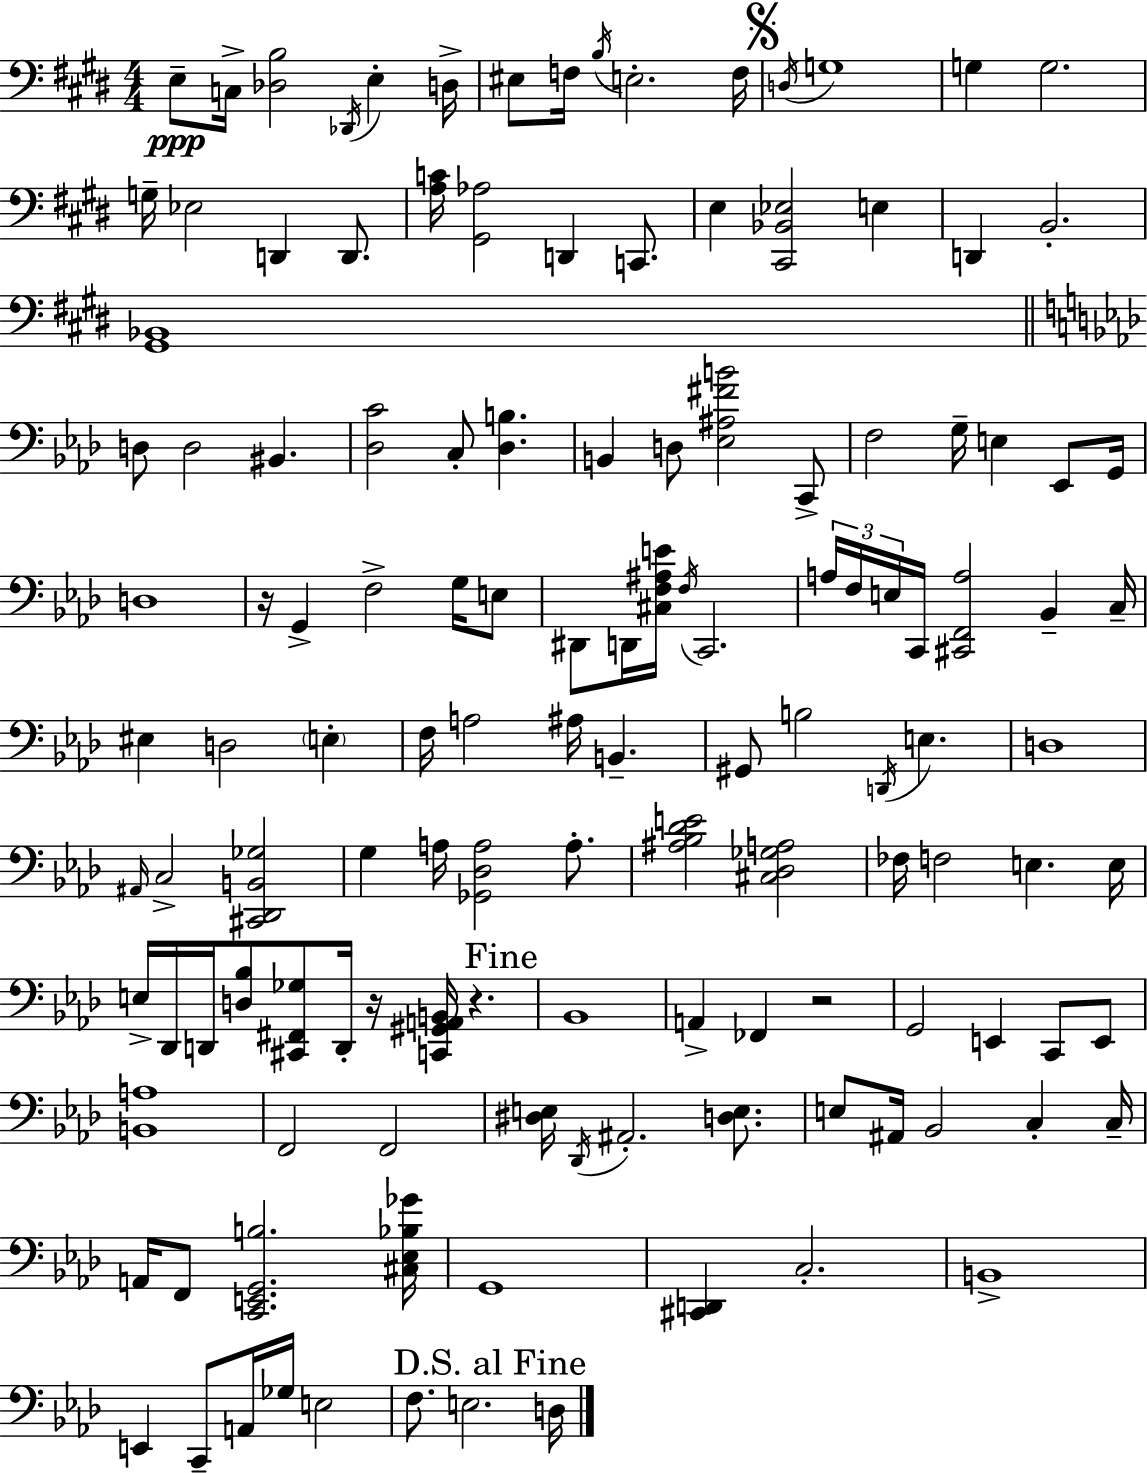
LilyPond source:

{
  \clef bass
  \numericTimeSignature
  \time 4/4
  \key e \major
  e8--\ppp c16-> <des b>2 \acciaccatura { des,16 } e4-. d16-> | eis8 f16 \acciaccatura { b16 } e2.-. f16 | \mark \markup { \musicglyph "scripts.segno" } \acciaccatura { d16 } g1 | g4 g2. | \break g16-- ees2 d,4 d,8. | <a c'>16 <gis, aes>2 d,4 c,8. | e4 <cis, bes, ees>2 e4 | d,4 b,2.-. | \break <gis, bes,>1 | \bar "||" \break \key aes \major d8 d2 bis,4. | <des c'>2 c8-. <des b>4. | b,4 d8 <ees ais fis' b'>2 c,8-> | f2 g16-- e4 ees,8 g,16 | \break d1 | r16 g,4-> f2-> g16 e8 | dis,8 d,16 <cis f ais e'>16 \acciaccatura { f16 } c,2. | \tuplet 3/2 { a16 f16 e16 } c,16 <cis, f, a>2 bes,4-- c16-- | \break eis4 d2 \parenthesize e4-. | f16 a2 ais16 b,4.-- | gis,8 b2 \acciaccatura { d,16 } e4. | d1 | \break \grace { ais,16 } c2-> <cis, des, b, ges>2 | g4 a16 <ges, des a>2 a8.-. | <ais bes des' e'>2 <cis des ges a>2 | fes16 f2 e4. e16 | \break e16-> des,16 d,16 <d bes>8 <cis, fis, ges>8 d,16-. r16 <c, gis, a, b,>16 r4. | \once \override Score.RehearsalMark.break-visibility = #begin-of-line-invisible \once \override Score.RehearsalMark.self-alignment-X = #RIGHT \mark "Fine" bes,1 | a,4-> fes,4 r2 | g,2 e,4 c,8 e,8 | \break <b, a>1 | f,2 f,2 | <dis e>16 \acciaccatura { des,16 } ais,2.-. <d e>8. | e8 ais,16 bes,2 c4-. c16-- | \break a,16 f,8 <c, e, g, b>2. <cis ees bes ges'>16 | g,1 | <cis, d,>4 c2.-. | b,1-> | \break e,4 c,8-- a,16 ges16 e2 | f8. e2. d16 | \once \override Score.RehearsalMark.break-visibility = #begin-of-line-invisible \once \override Score.RehearsalMark.self-alignment-X = #RIGHT \mark "D.S. al Fine" \bar "|."
}